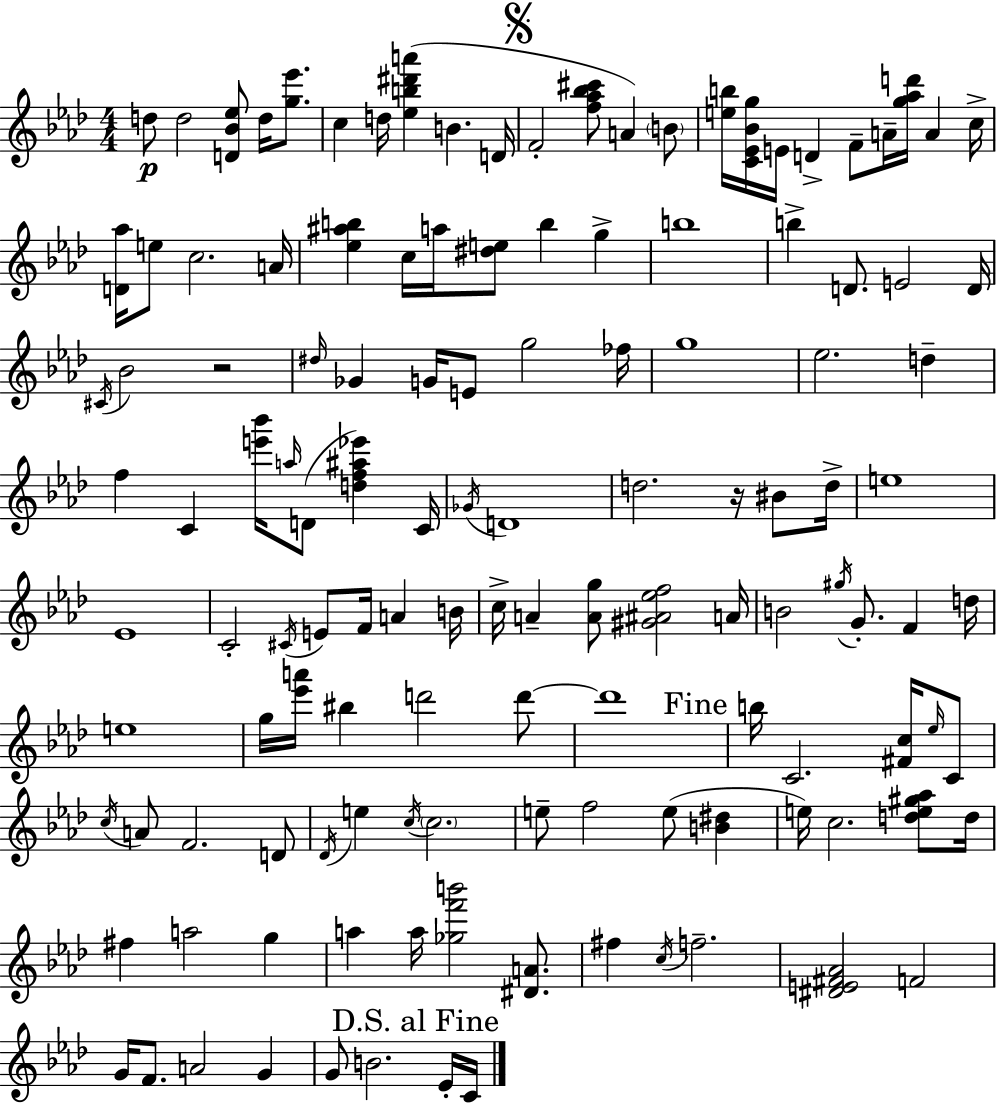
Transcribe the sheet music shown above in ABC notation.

X:1
T:
M:4/4
L:1/8
K:Ab
!p!=d =d4 [=DBe] =d/2 [ge']3/2 | c2 =d/2 ([e=b^d'=a']2 =B3 =D/2 !segno!| .F4 [fab^c'] =A2) =B | [=e=b]/2 [C_E_Bg]/2 =E/2 !accent!=D2 !tenuto!F !tenuto!=A/2 [g_a=d']/2 =A2 !accent!c/2 |
[=Da]/2 =e c6 =A/2 | [e^a=b]2 c/2 =a/2 [^d=e] =b2 !accent!g2 | =b8 | !accent!=b2 =D3/2 =E4 =D/2 |
{/^C/2} B4 z4 | {^d/2} _G2 =G/2 =E =g4 _f/2 | g8 | e6 !tenuto!=d2 |
f2 C2 [=e'b']/2 {=a/2} (=D [=df^a_e']2) C/2 | {/_G/2} =D8 | =d6 z/2 ^B !accent!=d/2 | =e8 |
E8 | .C4 {/^C/2} =E F/2 =A2 =B/2 | !accent!c/2 !tenuto!=A2 [=Ag] [^G^Aef]4 =A/2 | =B4 {/^g/2} .=G3/2 F2 =d/2 |
=e8 | g/2 [e'=a']/2 ^b2 =d'4 =d'- | =d'8 "^Fine"| =b/2 C6 [^Fc]/2 {e/2} C |
{/c/2} =A F6 =D | {/D/2} =e2 {/c/2} c6 | !tenuto!=e f4 (=e [=B^d]2 | =e/2) c6 [=d=e^ga] =d/2 |
^f2 =a4 g2 | =a2 =a/2 [_gf'=b']4 [^D=A]3/2 | ^f2 {/c/2} !tenuto!=f6 | [^D=E^FA]4 =F4 |
G/2 F3/2 =A4 G2 | G =B6 .E/2 C/2 "^D.S. al Fine"|]